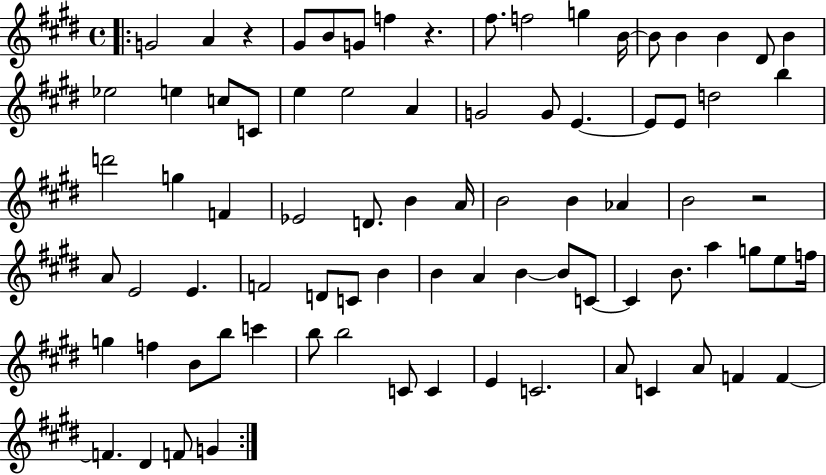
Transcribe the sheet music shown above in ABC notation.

X:1
T:
M:C
L:1/8
K:E
|: =G4 A2 z2 | G B =G =f2 z3 | f3/2 =f4 =g2 B/2- | B B2 B2 D B2 |
_e4 =e2 =c =C | e2 e4 A2 | =G4 =G E3- | E E =d4 b2 |
=d'4 =g2 =F2 | _E4 =D3/2 B2 A/2 | B4 B2 _A2 | B4 z4 |
A E4 E3 | =F4 =D =C B2 | B2 A2 B2- B =C- | =C2 B3/2 a2 =g e =f/2 |
=g2 =f2 B b =c'2 | b b4 =C =C2 | E2 =C6 | A =C2 A =F2 =F2- |
=F3 D2 =F =G2 :|